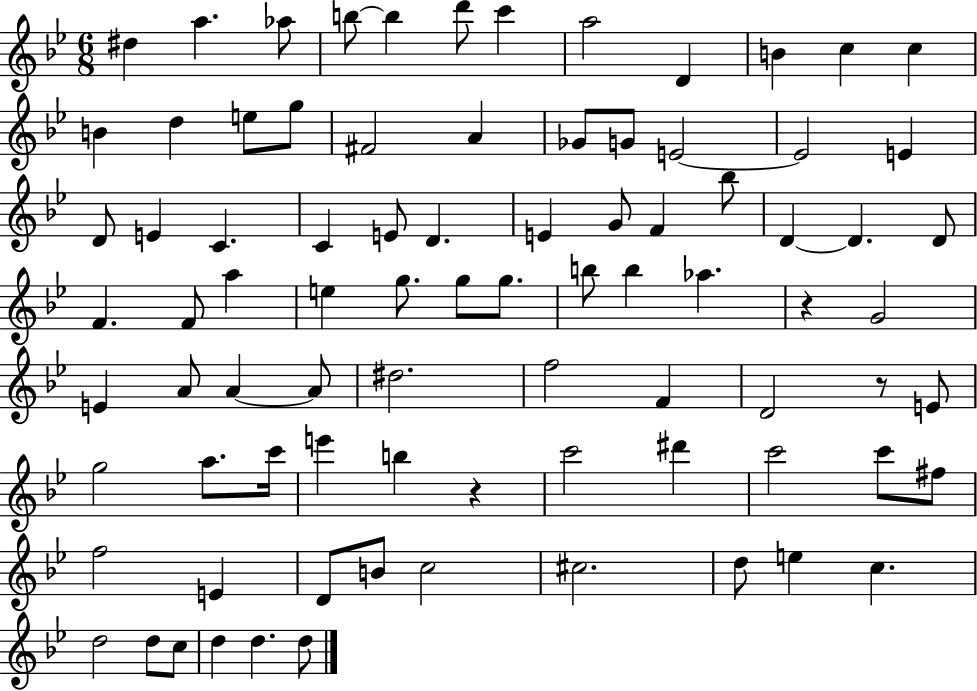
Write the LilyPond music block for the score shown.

{
  \clef treble
  \numericTimeSignature
  \time 6/8
  \key bes \major
  dis''4 a''4. aes''8 | b''8~ b''4 d'''8 c'''4 | a''2 d'4 | b'4 c''4 c''4 | \break b'4 d''4 e''8 g''8 | fis'2 a'4 | ges'8 g'8 e'2~ | e'2 e'4 | \break d'8 e'4 c'4. | c'4 e'8 d'4. | e'4 g'8 f'4 bes''8 | d'4~ d'4. d'8 | \break f'4. f'8 a''4 | e''4 g''8. g''8 g''8. | b''8 b''4 aes''4. | r4 g'2 | \break e'4 a'8 a'4~ a'8 | dis''2. | f''2 f'4 | d'2 r8 e'8 | \break g''2 a''8. c'''16 | e'''4 b''4 r4 | c'''2 dis'''4 | c'''2 c'''8 fis''8 | \break f''2 e'4 | d'8 b'8 c''2 | cis''2. | d''8 e''4 c''4. | \break d''2 d''8 c''8 | d''4 d''4. d''8 | \bar "|."
}